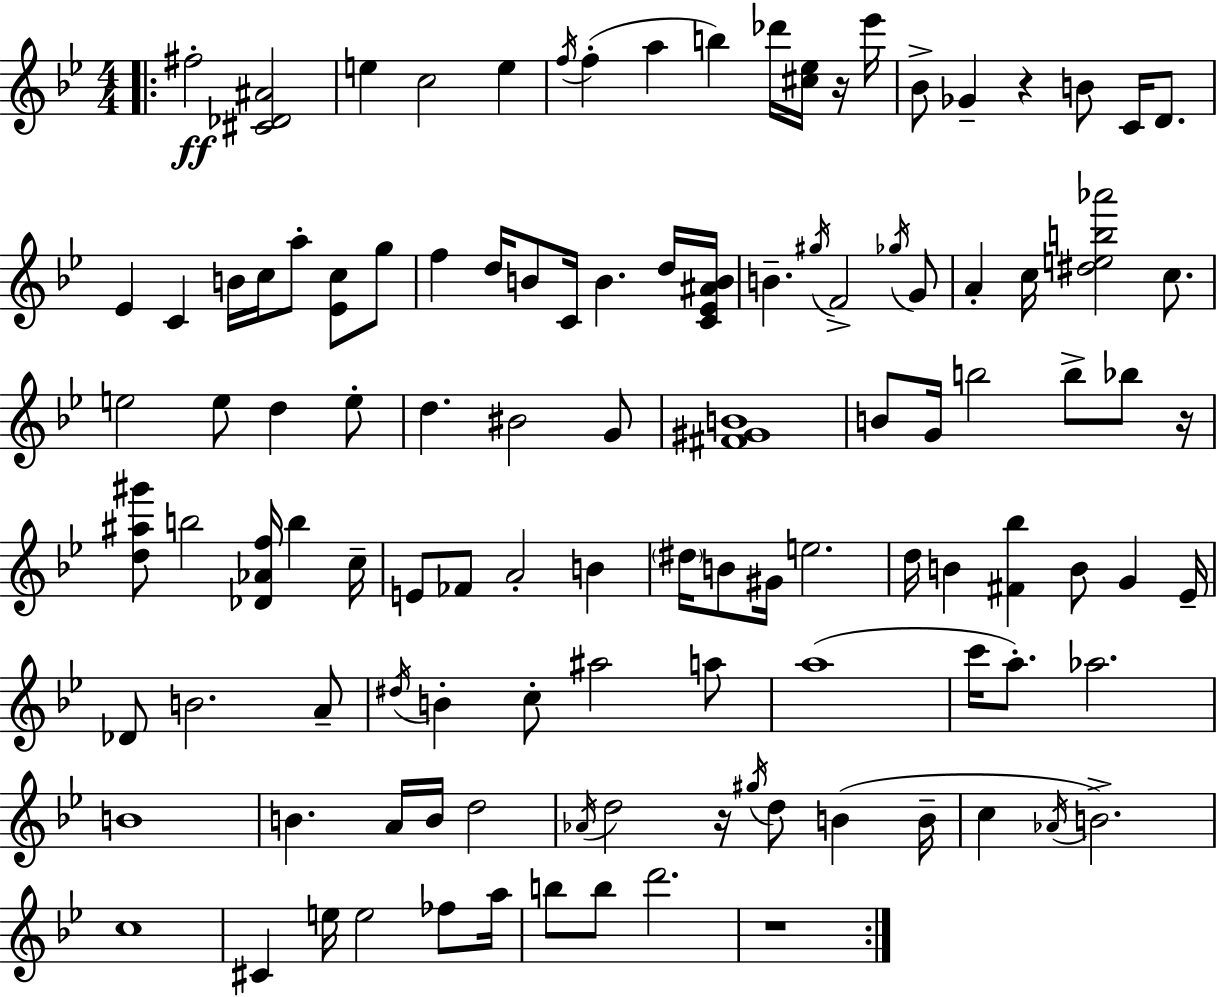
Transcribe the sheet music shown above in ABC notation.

X:1
T:
M:4/4
L:1/8
K:Bb
|: !ff!.^f4 [^C_D^A]4 | =e2 c4 =e2 | {/f/2} (.f2 a2 =b2) _d'/2 [^ce]/2 z/2 e'/2 | !accent!B !tenuto!_G2 z2 =B C/2 D3/2 |
E2 C2 =B/2 c/2 .a [Ec] g | f2 d/2 =B C/2 =B3 d/2 [CE^A=B]/2 | !tenuto!=B3 {/^g/2} !accent!F4 {/_g/2} =G | .A2 c/2 [^d=e=b_a']4 c3/2 |
=e4 =e d2 .=e | d3 ^B4 G | [^F^G=B]8 | =B G/2 =b4 !accent!=b _b z/2 |
[d^a^g'] =b4 [_D_Af]/2 =b2 !tenuto!c/2 | =E _F .A4 =B2 | ^d/2 =B ^G/2 =e6 | d/2 =B2 [^F_b]2 =B G2 !tenuto!E/2 |
_D =B6 !tenuto!A | {/^d/2} .=B2 .c ^a4 =a | (a8 | c'/2 .a3/2) _a6 |
=B8 | =B3 A/2 =B/2 d4 | {/_A/2} d4 z/2 {/^g/2} d (=B2 !tenuto!=B/2 | c2 {/_A/2} !accent!=B6) |
c8 | ^C2 =e/2 =e4 _f a/2 | =b =b d'6 | z8 :|